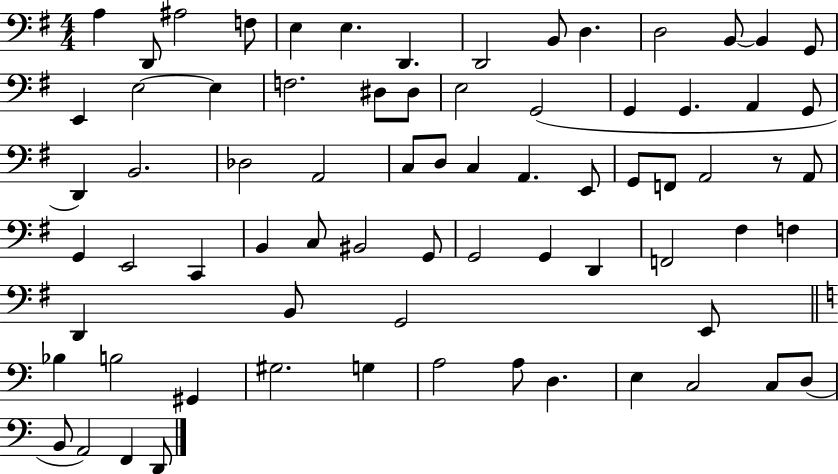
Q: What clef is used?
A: bass